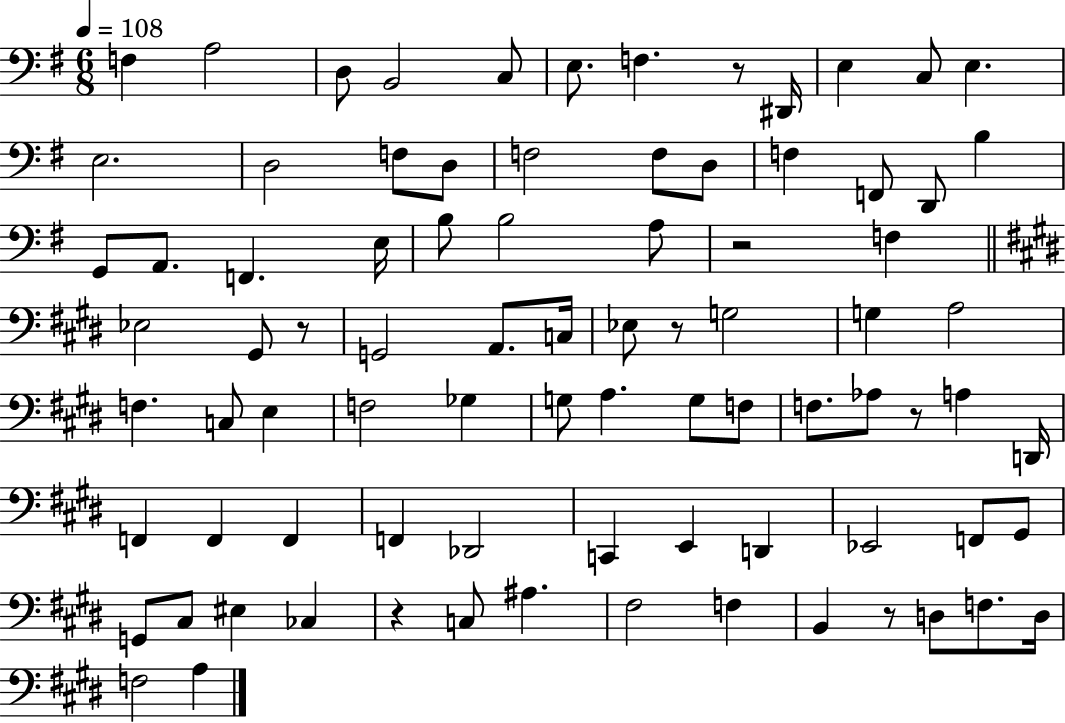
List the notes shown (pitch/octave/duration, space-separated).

F3/q A3/h D3/e B2/h C3/e E3/e. F3/q. R/e D#2/s E3/q C3/e E3/q. E3/h. D3/h F3/e D3/e F3/h F3/e D3/e F3/q F2/e D2/e B3/q G2/e A2/e. F2/q. E3/s B3/e B3/h A3/e R/h F3/q Eb3/h G#2/e R/e G2/h A2/e. C3/s Eb3/e R/e G3/h G3/q A3/h F3/q. C3/e E3/q F3/h Gb3/q G3/e A3/q. G3/e F3/e F3/e. Ab3/e R/e A3/q D2/s F2/q F2/q F2/q F2/q Db2/h C2/q E2/q D2/q Eb2/h F2/e G#2/e G2/e C#3/e E#3/q Cb3/q R/q C3/e A#3/q. F#3/h F3/q B2/q R/e D3/e F3/e. D3/s F3/h A3/q